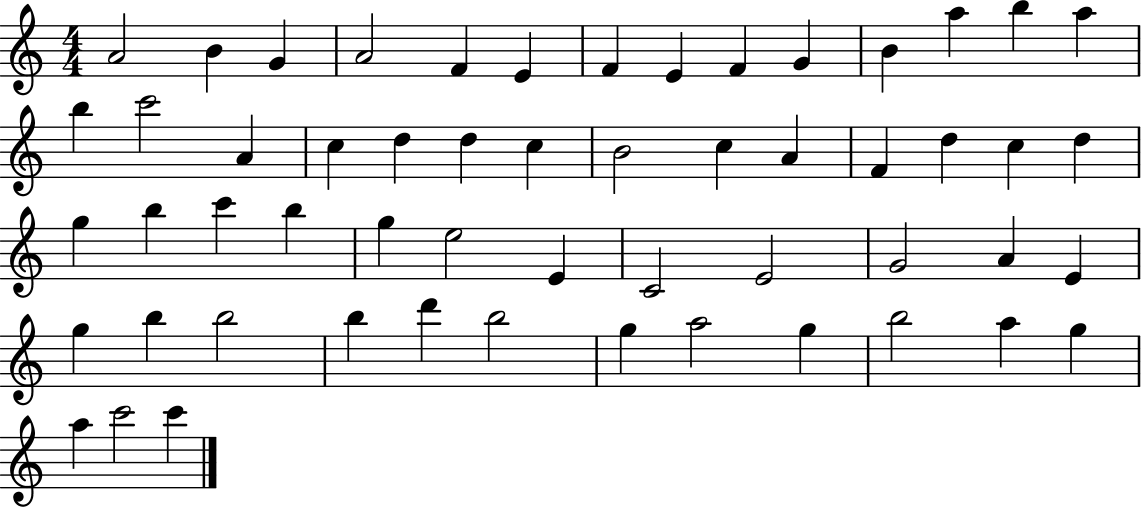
{
  \clef treble
  \numericTimeSignature
  \time 4/4
  \key c \major
  a'2 b'4 g'4 | a'2 f'4 e'4 | f'4 e'4 f'4 g'4 | b'4 a''4 b''4 a''4 | \break b''4 c'''2 a'4 | c''4 d''4 d''4 c''4 | b'2 c''4 a'4 | f'4 d''4 c''4 d''4 | \break g''4 b''4 c'''4 b''4 | g''4 e''2 e'4 | c'2 e'2 | g'2 a'4 e'4 | \break g''4 b''4 b''2 | b''4 d'''4 b''2 | g''4 a''2 g''4 | b''2 a''4 g''4 | \break a''4 c'''2 c'''4 | \bar "|."
}